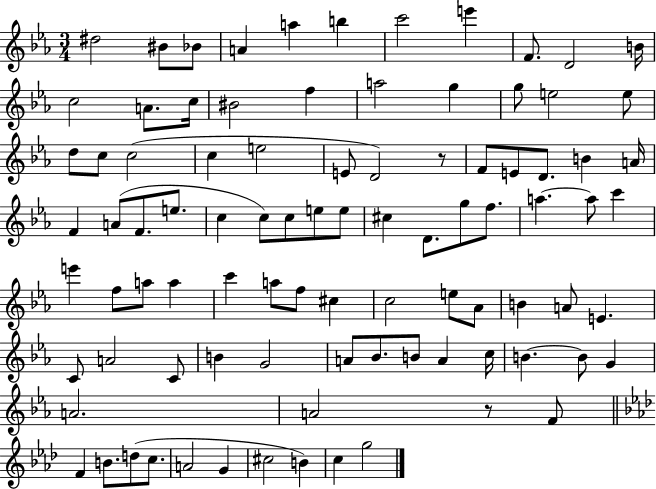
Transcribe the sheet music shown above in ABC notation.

X:1
T:
M:3/4
L:1/8
K:Eb
^d4 ^B _B | =A2 =a2 =b2 | c'4 =e'2 | F3/2 D4 =B/2 |
c4 =A3/2 c/2 | ^B4 f2 | =a4 g2 | g =e4 =e |
d c (c4 | c2 =e4 | =E D4) z | F =E D3/2 =B2 =A/2 |
F2 (=A F3/2 =e3/2 | c2 c) c =e =e | ^c2 D3/2 g f3/2 | =a3- =a c'2 |
=e'2 f =a =a2 | c'2 =a f ^c2 | c4 =e A | =B2 =A =E3 |
C =A4 C | =B2 G4 | =A B3/2 =B =A2 c/2 | =B3- =B G2 |
=A6 | =A4 z F ||
K:Ab
F2 =B3/2 (=d c3/2 | =A4 G2 | ^c4 =B2) | c2 g4 |]